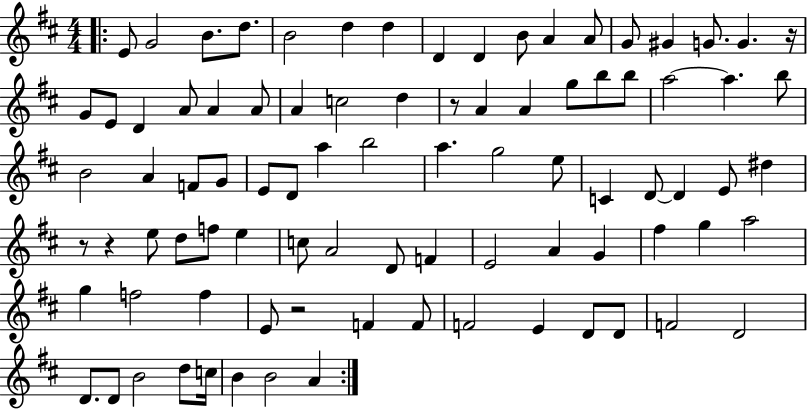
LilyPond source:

{
  \clef treble
  \numericTimeSignature
  \time 4/4
  \key d \major
  \repeat volta 2 { \bar ".|:" e'8 g'2 b'8. d''8. | b'2 d''4 d''4 | d'4 d'4 b'8 a'4 a'8 | g'8 gis'4 g'8. g'4. r16 | \break g'8 e'8 d'4 a'8 a'4 a'8 | a'4 c''2 d''4 | r8 a'4 a'4 g''8 b''8 b''8 | a''2~ a''4. b''8 | \break b'2 a'4 f'8 g'8 | e'8 d'8 a''4 b''2 | a''4. g''2 e''8 | c'4 d'8~ d'4 e'8 dis''4 | \break r8 r4 e''8 d''8 f''8 e''4 | c''8 a'2 d'8 f'4 | e'2 a'4 g'4 | fis''4 g''4 a''2 | \break g''4 f''2 f''4 | e'8 r2 f'4 f'8 | f'2 e'4 d'8 d'8 | f'2 d'2 | \break d'8. d'8 b'2 d''8 c''16 | b'4 b'2 a'4 | }
}